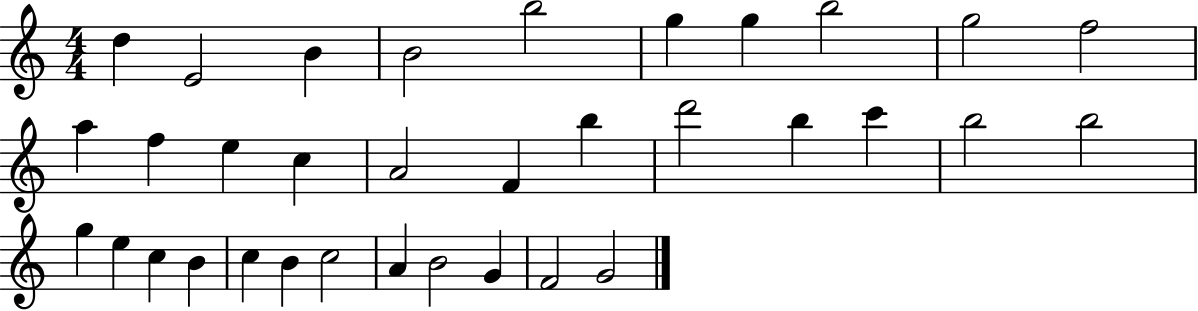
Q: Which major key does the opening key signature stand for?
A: C major